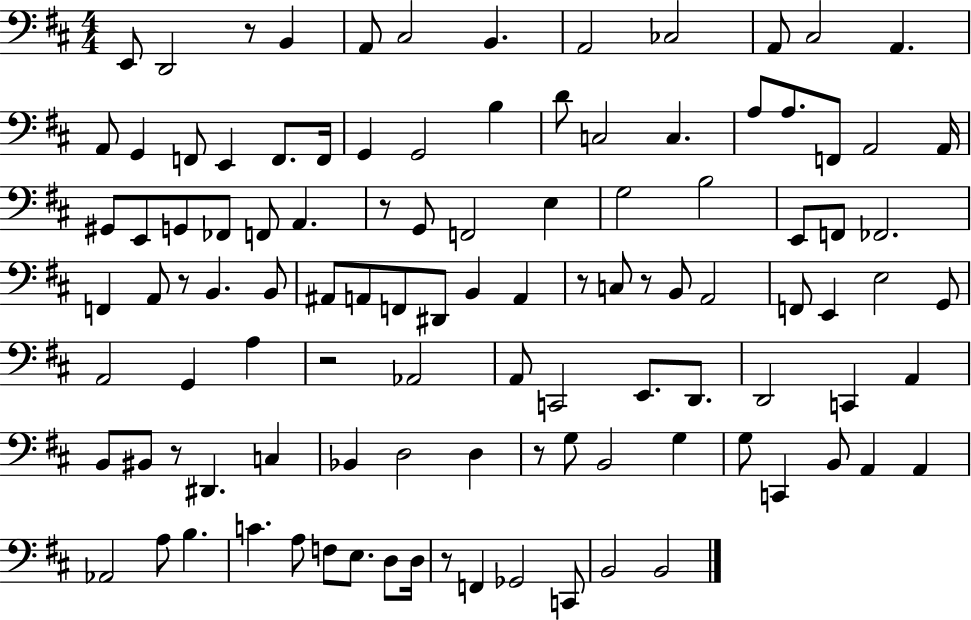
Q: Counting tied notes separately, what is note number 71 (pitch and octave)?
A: B2